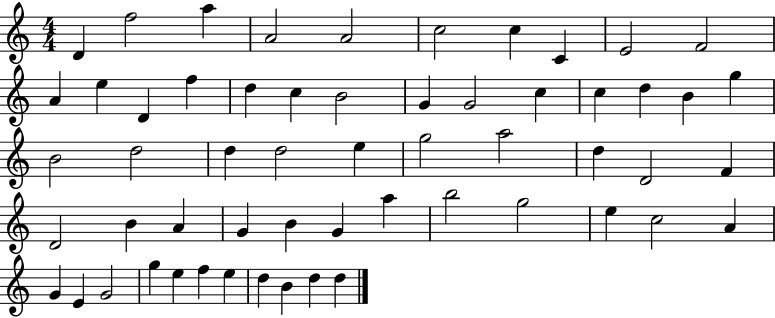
{
  \clef treble
  \numericTimeSignature
  \time 4/4
  \key c \major
  d'4 f''2 a''4 | a'2 a'2 | c''2 c''4 c'4 | e'2 f'2 | \break a'4 e''4 d'4 f''4 | d''4 c''4 b'2 | g'4 g'2 c''4 | c''4 d''4 b'4 g''4 | \break b'2 d''2 | d''4 d''2 e''4 | g''2 a''2 | d''4 d'2 f'4 | \break d'2 b'4 a'4 | g'4 b'4 g'4 a''4 | b''2 g''2 | e''4 c''2 a'4 | \break g'4 e'4 g'2 | g''4 e''4 f''4 e''4 | d''4 b'4 d''4 d''4 | \bar "|."
}